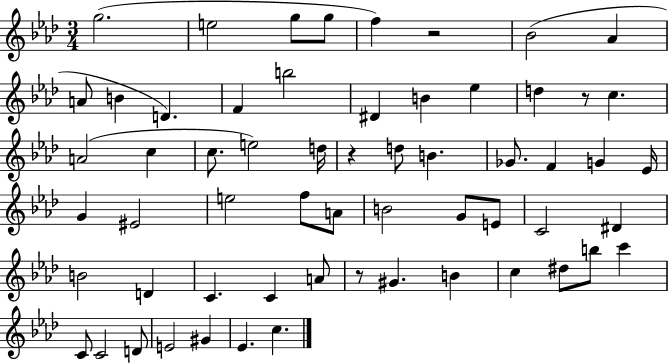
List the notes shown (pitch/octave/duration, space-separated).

G5/h. E5/h G5/e G5/e F5/q R/h Bb4/h Ab4/q A4/e B4/q D4/q. F4/q B5/h D#4/q B4/q Eb5/q D5/q R/e C5/q. A4/h C5/q C5/e. E5/h D5/s R/q D5/e B4/q. Gb4/e. F4/q G4/q Eb4/s G4/q E#4/h E5/h F5/e A4/e B4/h G4/e E4/e C4/h D#4/q B4/h D4/q C4/q. C4/q A4/e R/e G#4/q. B4/q C5/q D#5/e B5/e C6/q C4/e C4/h D4/e E4/h G#4/q Eb4/q. C5/q.